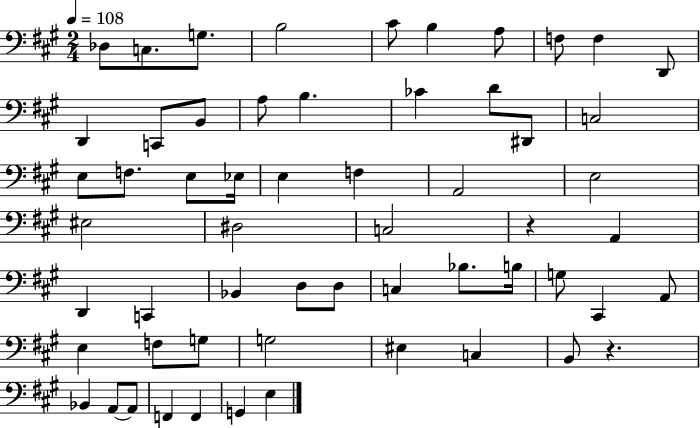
Db3/e C3/e. G3/e. B3/h C#4/e B3/q A3/e F3/e F3/q D2/e D2/q C2/e B2/e A3/e B3/q. Cb4/q D4/e D#2/e C3/h E3/e F3/e. E3/e Eb3/s E3/q F3/q A2/h E3/h E#3/h D#3/h C3/h R/q A2/q D2/q C2/q Bb2/q D3/e D3/e C3/q Bb3/e. B3/s G3/e C#2/q A2/e E3/q F3/e G3/e G3/h E#3/q C3/q B2/e R/q. Bb2/q A2/e A2/e F2/q F2/q G2/q E3/q